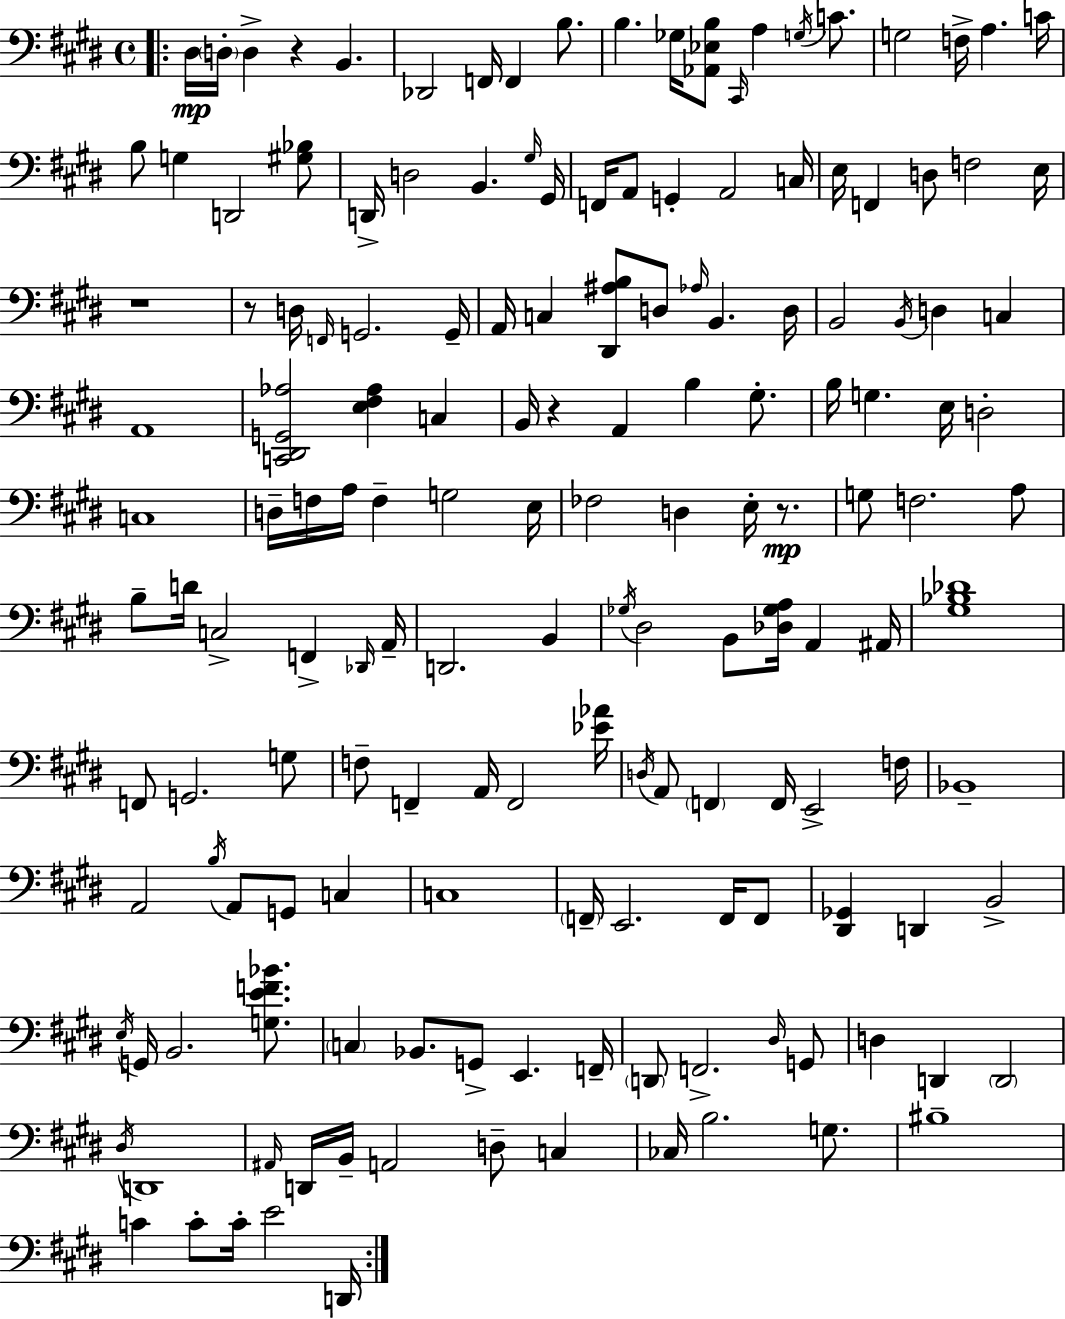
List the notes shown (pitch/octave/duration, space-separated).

D#3/s D3/s D3/q R/q B2/q. Db2/h F2/s F2/q B3/e. B3/q. Gb3/s [Ab2,Eb3,B3]/e {C#2/s} A3/q {G3/s} C4/e. G3/h F3/s A3/q. C4/s B3/e G3/q D2/h [G#3,Bb3]/e D2/s D3/h B2/q. {G#3/s} G#2/s F2/s A2/e G2/q A2/h C3/s E3/s F2/q D3/e F3/h E3/s R/w R/e D3/s {F2/s} G2/h. G2/s A2/s C3/q [D#2,A#3,B3]/e D3/e {Ab3/s} B2/q. D3/s B2/h {B2/s} D3/q C3/q A2/w [C2,D#2,G2,Ab3]/h [E3,F#3,Ab3]/q C3/q B2/s R/q A2/q B3/q G#3/e. B3/s G3/q. E3/s D3/h C3/w D3/s F3/s A3/s F3/q G3/h E3/s Fb3/h D3/q E3/s R/e. G3/e F3/h. A3/e B3/e D4/s C3/h F2/q {Db2/s} A2/s D2/h. B2/q {Gb3/s} D#3/h B2/e [Db3,Gb3,A3]/s A2/q A#2/s [G#3,Bb3,Db4]/w F2/e G2/h. G3/e F3/e F2/q A2/s F2/h [Eb4,Ab4]/s {D3/s} A2/e F2/q F2/s E2/h F3/s Bb2/w A2/h {B3/s} A2/e G2/e C3/q C3/w F2/s E2/h. F2/s F2/e [D#2,Gb2]/q D2/q B2/h {E3/s} G2/s B2/h. [G3,E4,F4,Bb4]/e. C3/q Bb2/e. G2/e E2/q. F2/s D2/e F2/h. {D#3/s} G2/e D3/q D2/q D2/h {D#3/s} D2/w {A#2/s} D2/s B2/s A2/h D3/e C3/q Cb3/s B3/h. G3/e. B#3/w C4/q C4/e C4/s E4/h D2/s